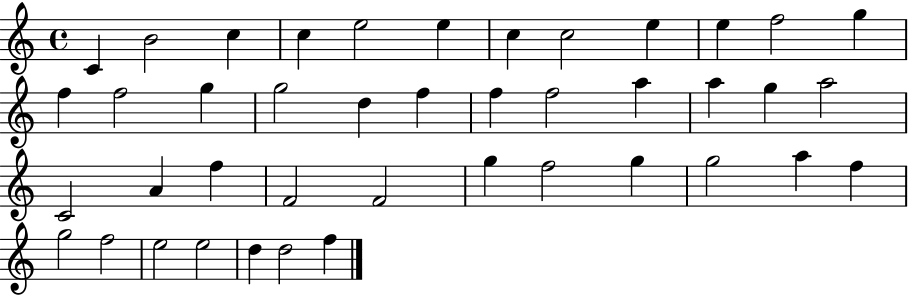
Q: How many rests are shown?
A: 0